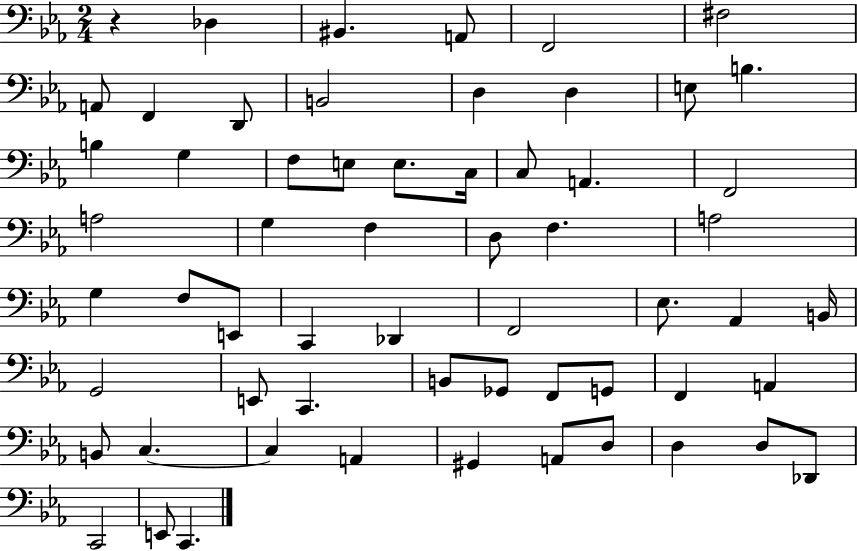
{
  \clef bass
  \numericTimeSignature
  \time 2/4
  \key ees \major
  r4 des4 | bis,4. a,8 | f,2 | fis2 | \break a,8 f,4 d,8 | b,2 | d4 d4 | e8 b4. | \break b4 g4 | f8 e8 e8. c16 | c8 a,4. | f,2 | \break a2 | g4 f4 | d8 f4. | a2 | \break g4 f8 e,8 | c,4 des,4 | f,2 | ees8. aes,4 b,16 | \break g,2 | e,8 c,4. | b,8 ges,8 f,8 g,8 | f,4 a,4 | \break b,8 c4.~ | c4 a,4 | gis,4 a,8 d8 | d4 d8 des,8 | \break c,2 | e,8 c,4. | \bar "|."
}